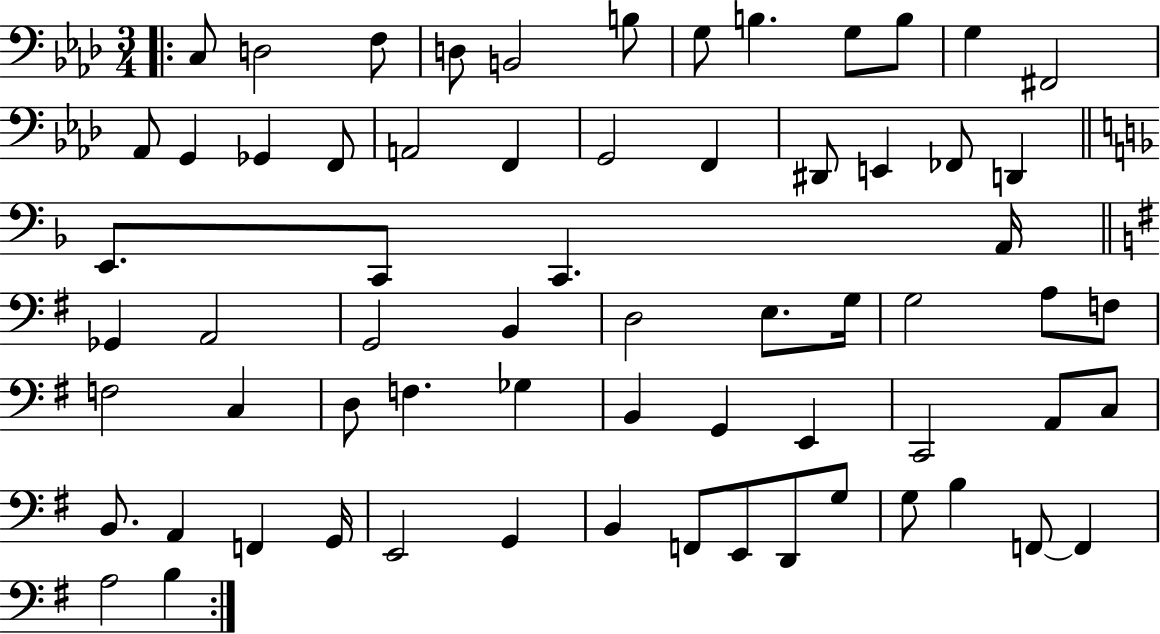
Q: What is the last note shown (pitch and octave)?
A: B3